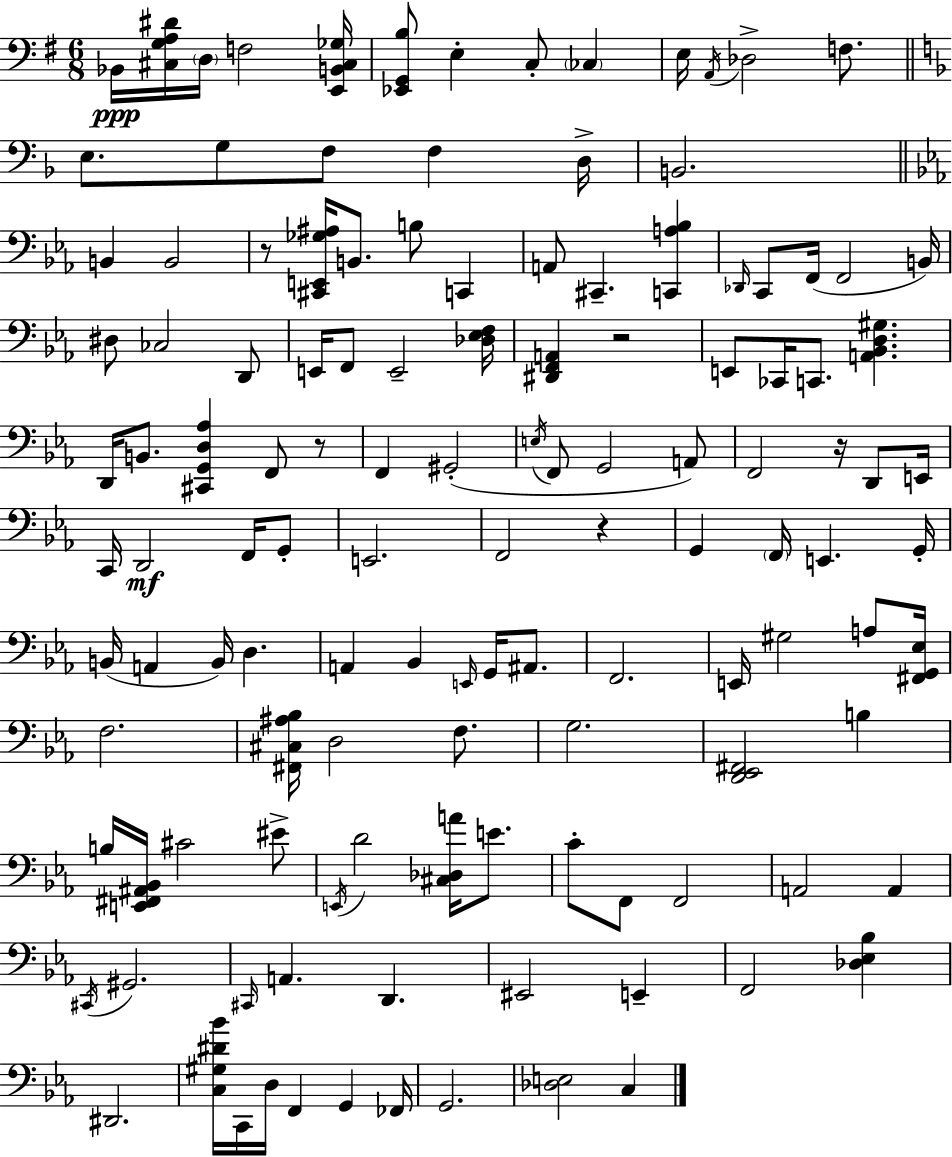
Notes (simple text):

Bb2/s [C#3,G3,A3,D#4]/s D3/s F3/h [E2,B2,C#3,Gb3]/s [Eb2,G2,B3]/e E3/q C3/e Cb3/q E3/s {A2/s} Db3/h F3/e. E3/e. G3/e F3/e F3/q D3/s B2/h. B2/q B2/h R/e [C#2,E2,Gb3,A#3]/s B2/e. B3/e C2/q A2/e C#2/q. [C2,A3,Bb3]/q {Db2/s} C2/e F2/s F2/h B2/s D#3/e Cb3/h D2/e E2/s F2/e E2/h [Db3,Eb3,F3]/s [D#2,F2,A2]/q R/h E2/e Cb2/s C2/e. [A2,Bb2,D3,G#3]/q. D2/s B2/e. [C#2,G2,D3,Ab3]/q F2/e R/e F2/q G#2/h {E3/s} F2/e G2/h A2/e F2/h R/s D2/e E2/s C2/s D2/h F2/s G2/e E2/h. F2/h R/q G2/q F2/s E2/q. G2/s B2/s A2/q B2/s D3/q. A2/q Bb2/q {E2/s} G2/s A#2/e. F2/h. E2/s G#3/h A3/e [F#2,G2,Eb3]/s F3/h. [F#2,C#3,A#3,Bb3]/s D3/h F3/e. G3/h. [D2,Eb2,F#2]/h B3/q B3/s [E2,F#2,A#2,Bb2]/s C#4/h E#4/e {E2/s} D4/h [C#3,Db3,A4]/s E4/e. C4/e F2/e F2/h A2/h A2/q {C#2/s} G#2/h. {C#2/s} A2/q. D2/q. E#2/h E2/q F2/h [Db3,Eb3,Bb3]/q D#2/h. [C3,G#3,D#4,Bb4]/s C2/s D3/s F2/q G2/q Fb2/s G2/h. [Db3,E3]/h C3/q